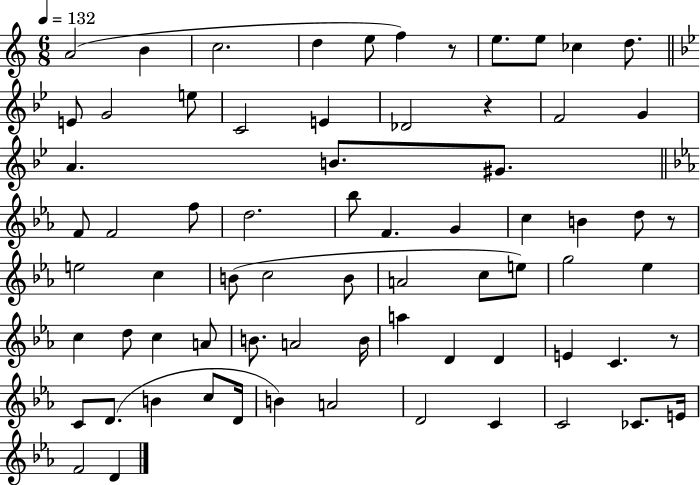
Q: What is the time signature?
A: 6/8